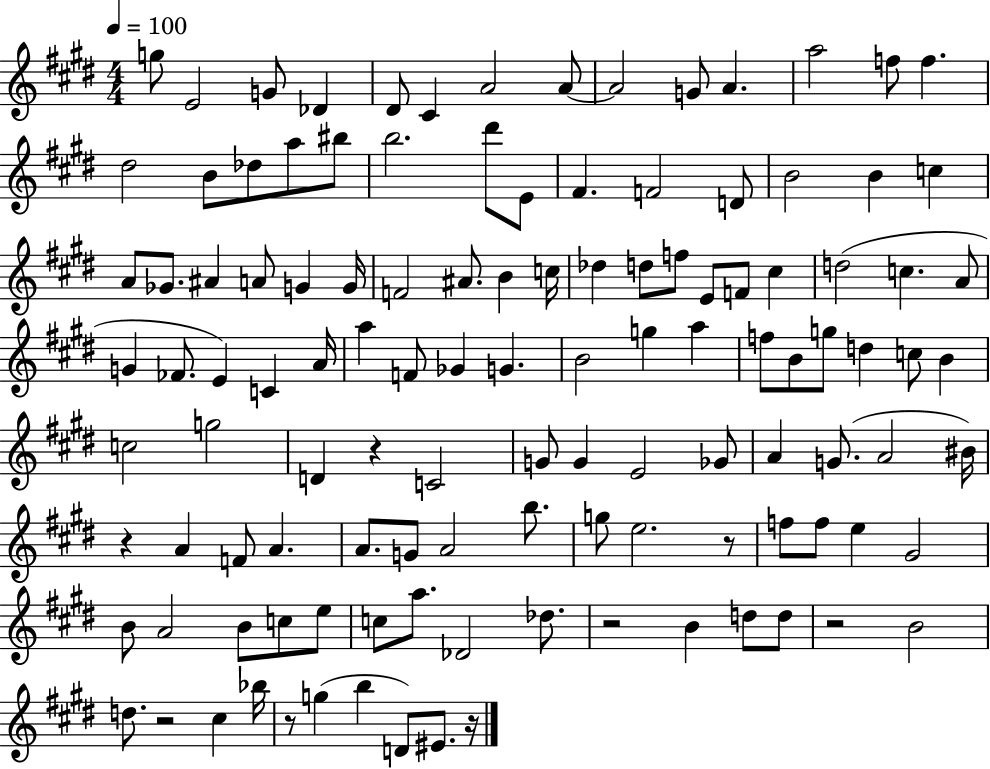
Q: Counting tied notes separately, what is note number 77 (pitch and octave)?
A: B#4